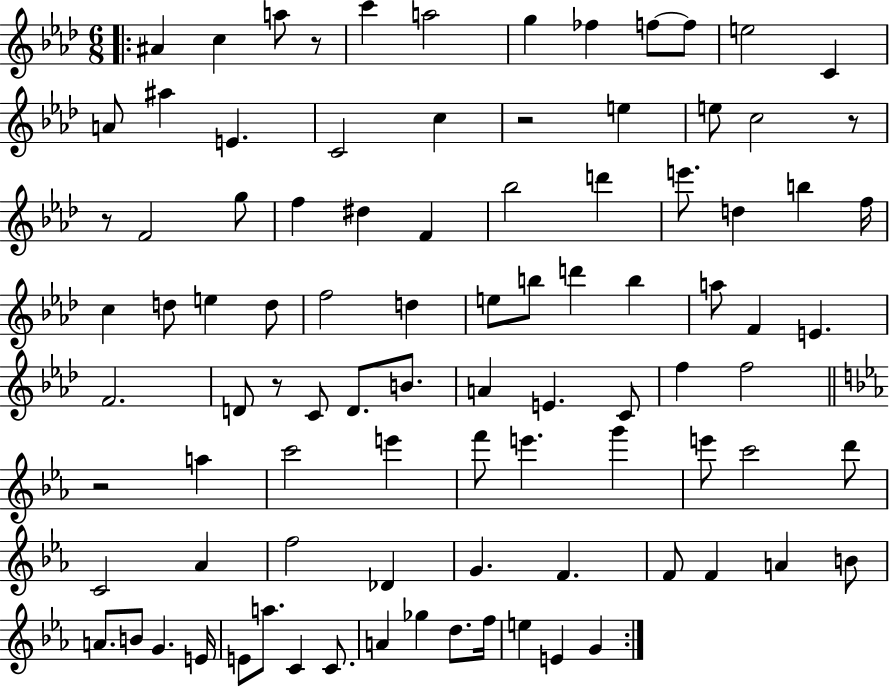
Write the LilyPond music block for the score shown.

{
  \clef treble
  \numericTimeSignature
  \time 6/8
  \key aes \major
  \repeat volta 2 { \bar ".|:" ais'4 c''4 a''8 r8 | c'''4 a''2 | g''4 fes''4 f''8~ f''8 | e''2 c'4 | \break a'8 ais''4 e'4. | c'2 c''4 | r2 e''4 | e''8 c''2 r8 | \break r8 f'2 g''8 | f''4 dis''4 f'4 | bes''2 d'''4 | e'''8. d''4 b''4 f''16 | \break c''4 d''8 e''4 d''8 | f''2 d''4 | e''8 b''8 d'''4 b''4 | a''8 f'4 e'4. | \break f'2. | d'8 r8 c'8 d'8. b'8. | a'4 e'4. c'8 | f''4 f''2 | \break \bar "||" \break \key ees \major r2 a''4 | c'''2 e'''4 | f'''8 e'''4. g'''4 | e'''8 c'''2 d'''8 | \break c'2 aes'4 | f''2 des'4 | g'4. f'4. | f'8 f'4 a'4 b'8 | \break a'8. b'8 g'4. e'16 | e'8 a''8. c'4 c'8. | a'4 ges''4 d''8. f''16 | e''4 e'4 g'4 | \break }
}